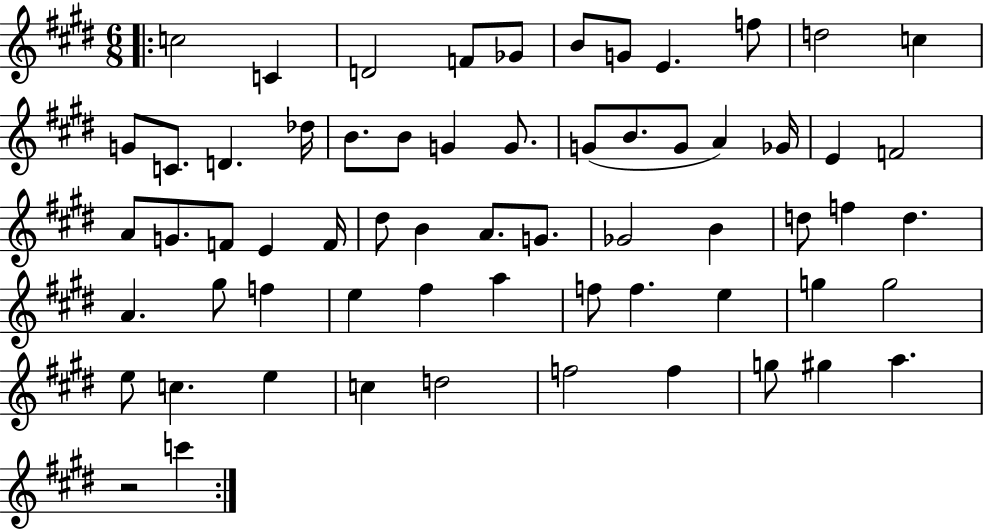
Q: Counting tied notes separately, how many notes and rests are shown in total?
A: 63